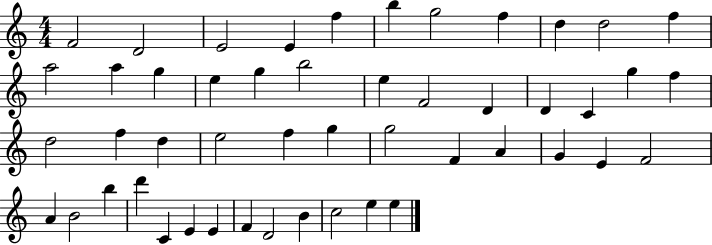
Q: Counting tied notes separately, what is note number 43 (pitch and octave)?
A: E4